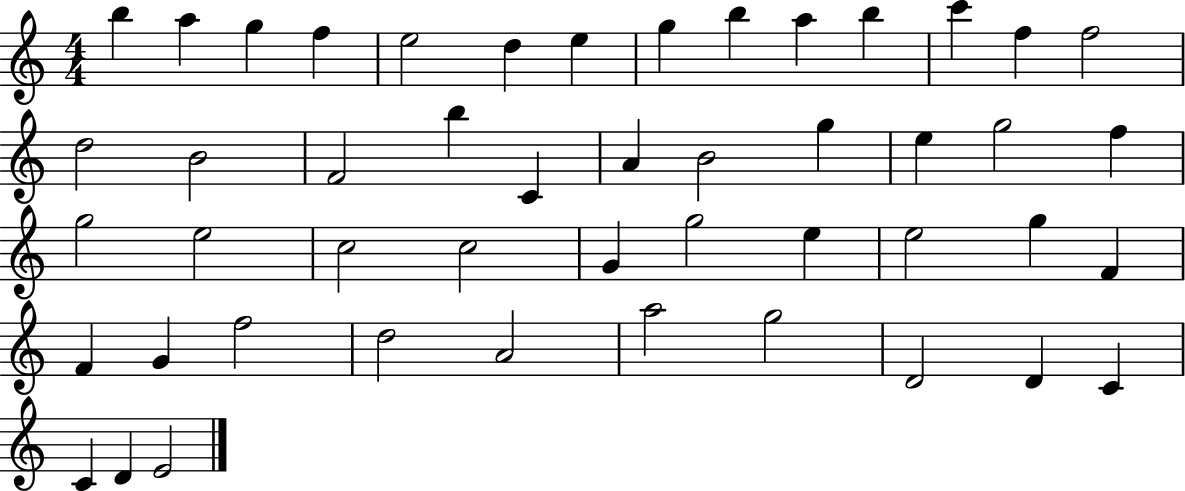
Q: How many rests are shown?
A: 0